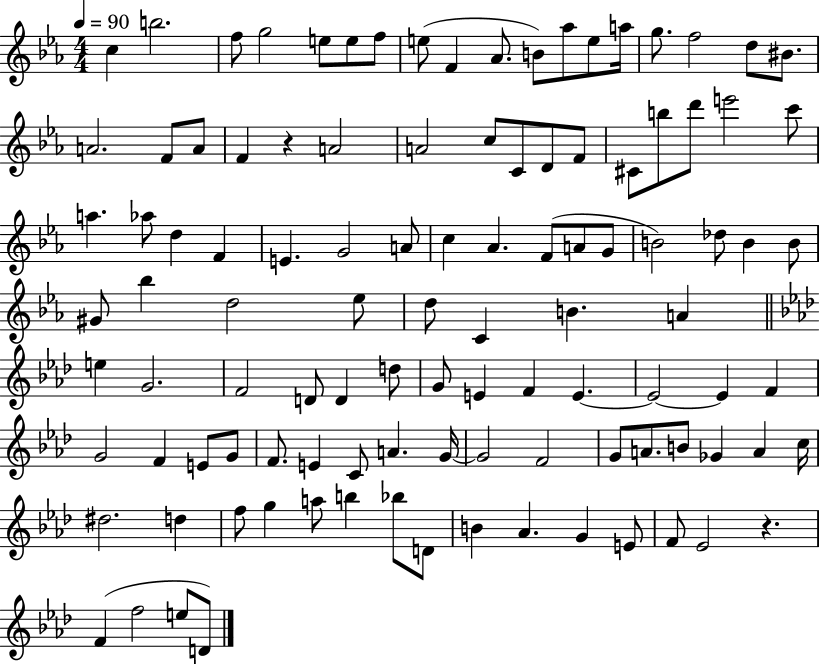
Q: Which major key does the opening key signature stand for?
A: Eb major